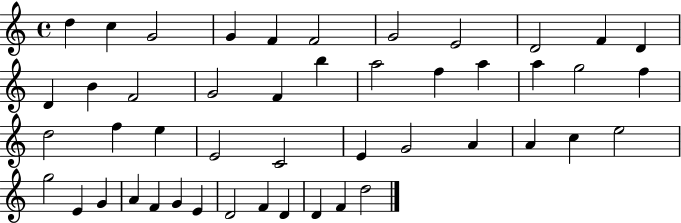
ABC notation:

X:1
T:
M:C
L:1/8
K:C
d2 c2 G4 | G2 F2 F4 | G4 E4 | D4 F2 D2 |
D2 B2 F4 | G4 F2 b2 | a4 f2 a2 | a2 g4 f2 |
d4 f2 e2 | E4 C4 | E2 G4 A2 | A2 c2 e4 |
g4 E2 G2 | A2 F2 G2 E2 | D4 F2 D2 | D2 F2 d4 |]